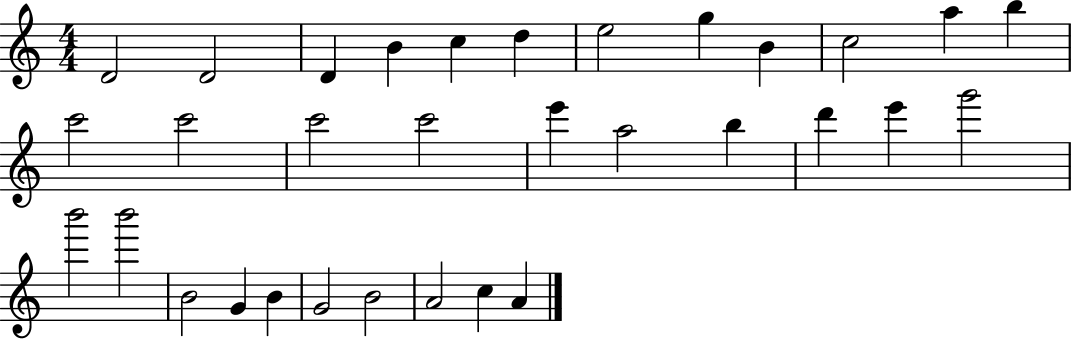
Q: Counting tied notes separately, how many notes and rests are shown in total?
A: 32